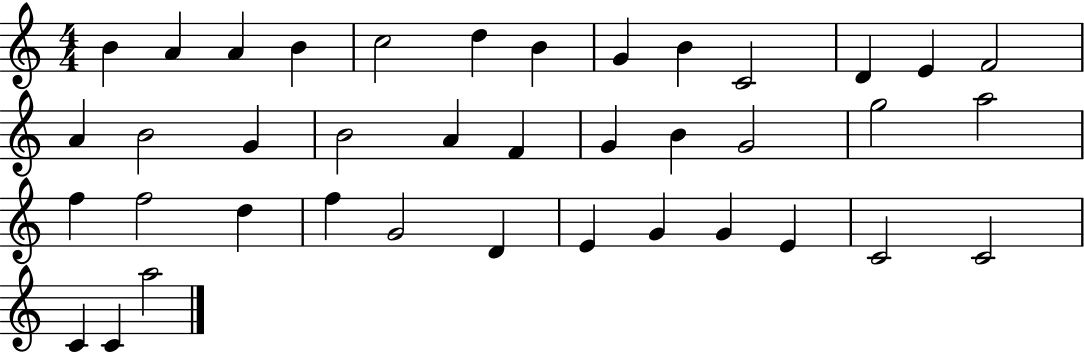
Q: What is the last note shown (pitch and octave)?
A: A5